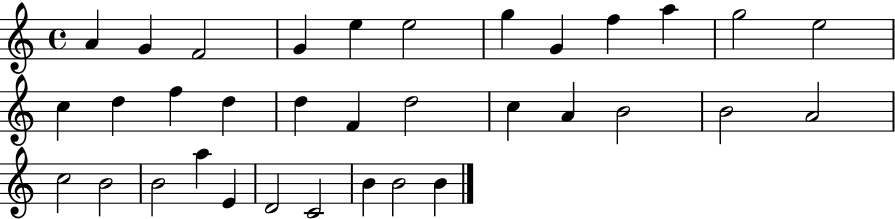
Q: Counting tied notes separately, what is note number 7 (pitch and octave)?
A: G5